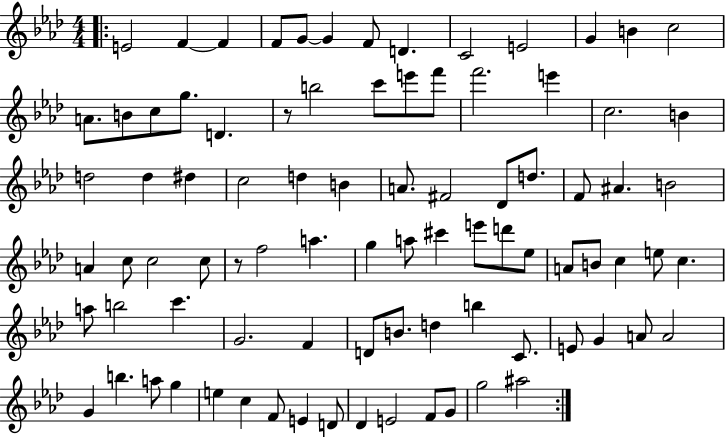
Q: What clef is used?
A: treble